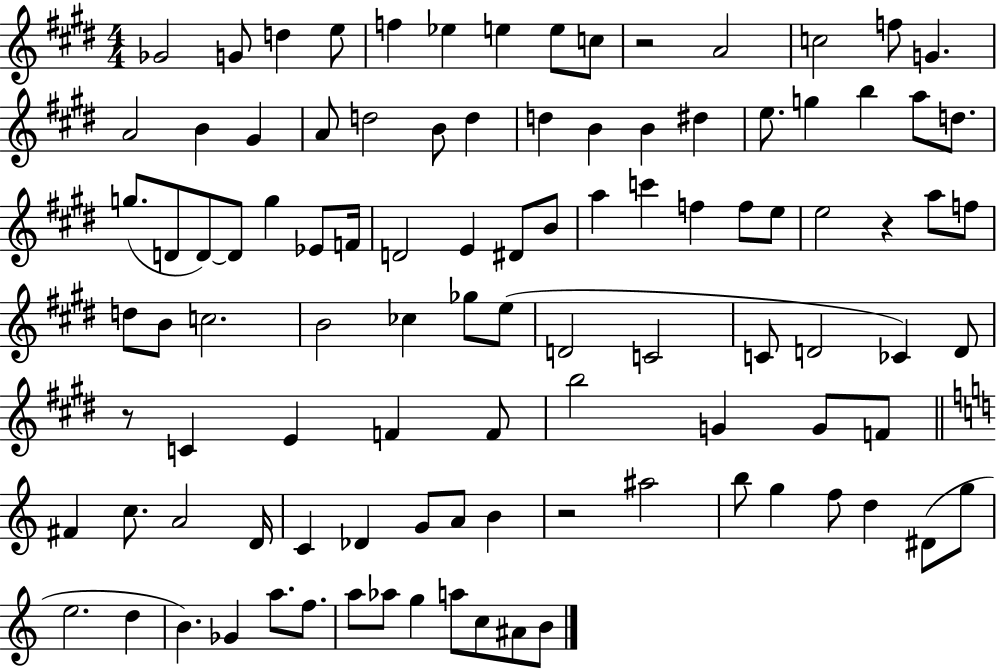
{
  \clef treble
  \numericTimeSignature
  \time 4/4
  \key e \major
  ges'2 g'8 d''4 e''8 | f''4 ees''4 e''4 e''8 c''8 | r2 a'2 | c''2 f''8 g'4. | \break a'2 b'4 gis'4 | a'8 d''2 b'8 d''4 | d''4 b'4 b'4 dis''4 | e''8. g''4 b''4 a''8 d''8. | \break g''8.( d'8 d'8~) d'8 g''4 ees'8 f'16 | d'2 e'4 dis'8 b'8 | a''4 c'''4 f''4 f''8 e''8 | e''2 r4 a''8 f''8 | \break d''8 b'8 c''2. | b'2 ces''4 ges''8 e''8( | d'2 c'2 | c'8 d'2 ces'4) d'8 | \break r8 c'4 e'4 f'4 f'8 | b''2 g'4 g'8 f'8 | \bar "||" \break \key c \major fis'4 c''8. a'2 d'16 | c'4 des'4 g'8 a'8 b'4 | r2 ais''2 | b''8 g''4 f''8 d''4 dis'8( g''8 | \break e''2. d''4 | b'4.) ges'4 a''8. f''8. | a''8 aes''8 g''4 a''8 c''8 ais'8 b'8 | \bar "|."
}